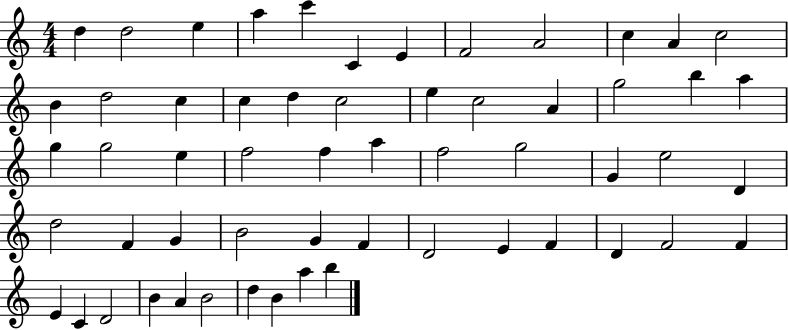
{
  \clef treble
  \numericTimeSignature
  \time 4/4
  \key c \major
  d''4 d''2 e''4 | a''4 c'''4 c'4 e'4 | f'2 a'2 | c''4 a'4 c''2 | \break b'4 d''2 c''4 | c''4 d''4 c''2 | e''4 c''2 a'4 | g''2 b''4 a''4 | \break g''4 g''2 e''4 | f''2 f''4 a''4 | f''2 g''2 | g'4 e''2 d'4 | \break d''2 f'4 g'4 | b'2 g'4 f'4 | d'2 e'4 f'4 | d'4 f'2 f'4 | \break e'4 c'4 d'2 | b'4 a'4 b'2 | d''4 b'4 a''4 b''4 | \bar "|."
}